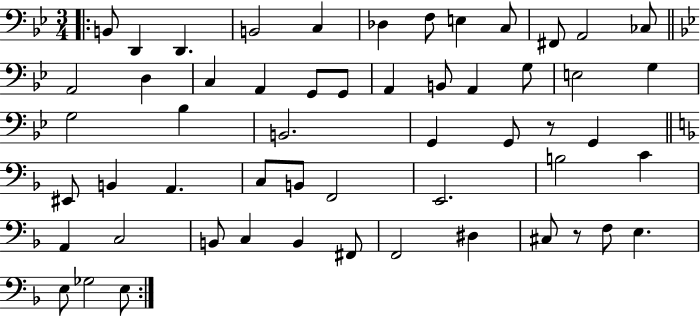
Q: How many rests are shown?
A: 2